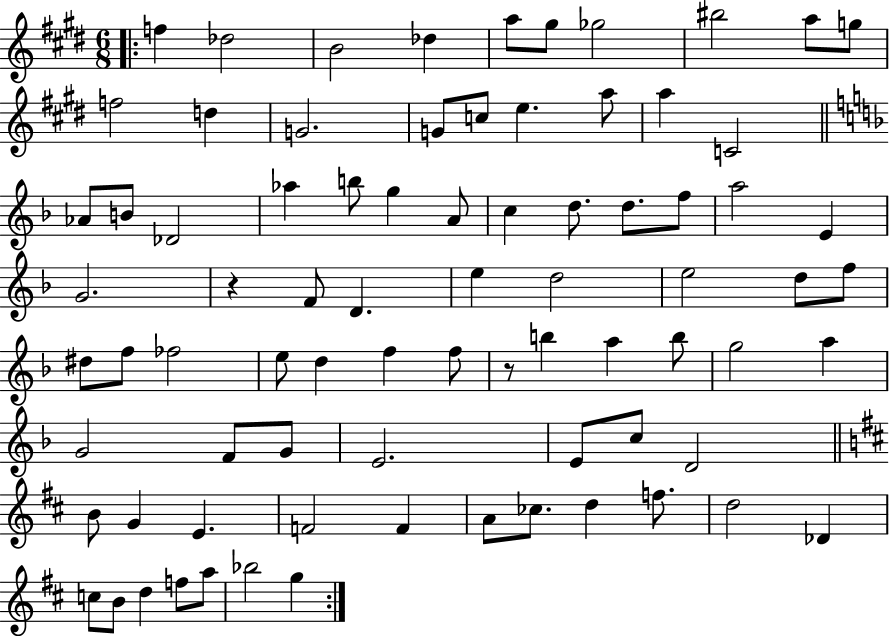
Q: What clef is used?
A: treble